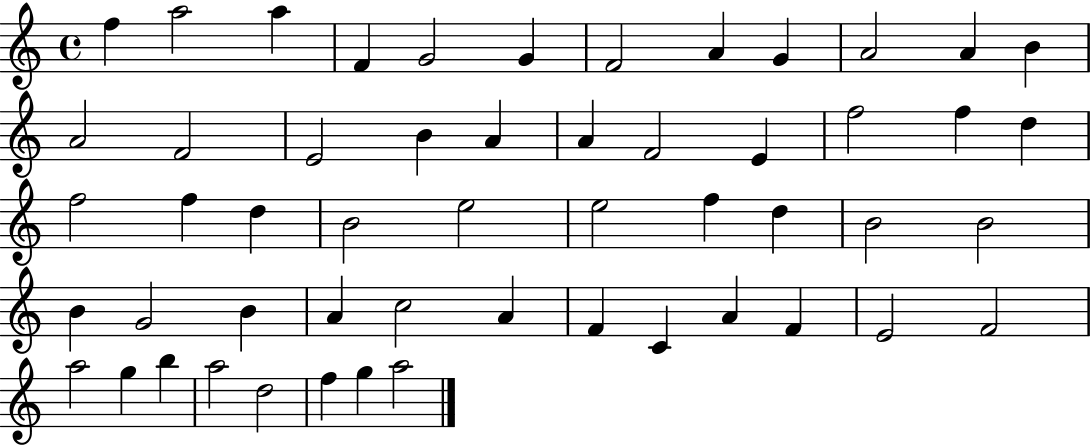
F5/q A5/h A5/q F4/q G4/h G4/q F4/h A4/q G4/q A4/h A4/q B4/q A4/h F4/h E4/h B4/q A4/q A4/q F4/h E4/q F5/h F5/q D5/q F5/h F5/q D5/q B4/h E5/h E5/h F5/q D5/q B4/h B4/h B4/q G4/h B4/q A4/q C5/h A4/q F4/q C4/q A4/q F4/q E4/h F4/h A5/h G5/q B5/q A5/h D5/h F5/q G5/q A5/h